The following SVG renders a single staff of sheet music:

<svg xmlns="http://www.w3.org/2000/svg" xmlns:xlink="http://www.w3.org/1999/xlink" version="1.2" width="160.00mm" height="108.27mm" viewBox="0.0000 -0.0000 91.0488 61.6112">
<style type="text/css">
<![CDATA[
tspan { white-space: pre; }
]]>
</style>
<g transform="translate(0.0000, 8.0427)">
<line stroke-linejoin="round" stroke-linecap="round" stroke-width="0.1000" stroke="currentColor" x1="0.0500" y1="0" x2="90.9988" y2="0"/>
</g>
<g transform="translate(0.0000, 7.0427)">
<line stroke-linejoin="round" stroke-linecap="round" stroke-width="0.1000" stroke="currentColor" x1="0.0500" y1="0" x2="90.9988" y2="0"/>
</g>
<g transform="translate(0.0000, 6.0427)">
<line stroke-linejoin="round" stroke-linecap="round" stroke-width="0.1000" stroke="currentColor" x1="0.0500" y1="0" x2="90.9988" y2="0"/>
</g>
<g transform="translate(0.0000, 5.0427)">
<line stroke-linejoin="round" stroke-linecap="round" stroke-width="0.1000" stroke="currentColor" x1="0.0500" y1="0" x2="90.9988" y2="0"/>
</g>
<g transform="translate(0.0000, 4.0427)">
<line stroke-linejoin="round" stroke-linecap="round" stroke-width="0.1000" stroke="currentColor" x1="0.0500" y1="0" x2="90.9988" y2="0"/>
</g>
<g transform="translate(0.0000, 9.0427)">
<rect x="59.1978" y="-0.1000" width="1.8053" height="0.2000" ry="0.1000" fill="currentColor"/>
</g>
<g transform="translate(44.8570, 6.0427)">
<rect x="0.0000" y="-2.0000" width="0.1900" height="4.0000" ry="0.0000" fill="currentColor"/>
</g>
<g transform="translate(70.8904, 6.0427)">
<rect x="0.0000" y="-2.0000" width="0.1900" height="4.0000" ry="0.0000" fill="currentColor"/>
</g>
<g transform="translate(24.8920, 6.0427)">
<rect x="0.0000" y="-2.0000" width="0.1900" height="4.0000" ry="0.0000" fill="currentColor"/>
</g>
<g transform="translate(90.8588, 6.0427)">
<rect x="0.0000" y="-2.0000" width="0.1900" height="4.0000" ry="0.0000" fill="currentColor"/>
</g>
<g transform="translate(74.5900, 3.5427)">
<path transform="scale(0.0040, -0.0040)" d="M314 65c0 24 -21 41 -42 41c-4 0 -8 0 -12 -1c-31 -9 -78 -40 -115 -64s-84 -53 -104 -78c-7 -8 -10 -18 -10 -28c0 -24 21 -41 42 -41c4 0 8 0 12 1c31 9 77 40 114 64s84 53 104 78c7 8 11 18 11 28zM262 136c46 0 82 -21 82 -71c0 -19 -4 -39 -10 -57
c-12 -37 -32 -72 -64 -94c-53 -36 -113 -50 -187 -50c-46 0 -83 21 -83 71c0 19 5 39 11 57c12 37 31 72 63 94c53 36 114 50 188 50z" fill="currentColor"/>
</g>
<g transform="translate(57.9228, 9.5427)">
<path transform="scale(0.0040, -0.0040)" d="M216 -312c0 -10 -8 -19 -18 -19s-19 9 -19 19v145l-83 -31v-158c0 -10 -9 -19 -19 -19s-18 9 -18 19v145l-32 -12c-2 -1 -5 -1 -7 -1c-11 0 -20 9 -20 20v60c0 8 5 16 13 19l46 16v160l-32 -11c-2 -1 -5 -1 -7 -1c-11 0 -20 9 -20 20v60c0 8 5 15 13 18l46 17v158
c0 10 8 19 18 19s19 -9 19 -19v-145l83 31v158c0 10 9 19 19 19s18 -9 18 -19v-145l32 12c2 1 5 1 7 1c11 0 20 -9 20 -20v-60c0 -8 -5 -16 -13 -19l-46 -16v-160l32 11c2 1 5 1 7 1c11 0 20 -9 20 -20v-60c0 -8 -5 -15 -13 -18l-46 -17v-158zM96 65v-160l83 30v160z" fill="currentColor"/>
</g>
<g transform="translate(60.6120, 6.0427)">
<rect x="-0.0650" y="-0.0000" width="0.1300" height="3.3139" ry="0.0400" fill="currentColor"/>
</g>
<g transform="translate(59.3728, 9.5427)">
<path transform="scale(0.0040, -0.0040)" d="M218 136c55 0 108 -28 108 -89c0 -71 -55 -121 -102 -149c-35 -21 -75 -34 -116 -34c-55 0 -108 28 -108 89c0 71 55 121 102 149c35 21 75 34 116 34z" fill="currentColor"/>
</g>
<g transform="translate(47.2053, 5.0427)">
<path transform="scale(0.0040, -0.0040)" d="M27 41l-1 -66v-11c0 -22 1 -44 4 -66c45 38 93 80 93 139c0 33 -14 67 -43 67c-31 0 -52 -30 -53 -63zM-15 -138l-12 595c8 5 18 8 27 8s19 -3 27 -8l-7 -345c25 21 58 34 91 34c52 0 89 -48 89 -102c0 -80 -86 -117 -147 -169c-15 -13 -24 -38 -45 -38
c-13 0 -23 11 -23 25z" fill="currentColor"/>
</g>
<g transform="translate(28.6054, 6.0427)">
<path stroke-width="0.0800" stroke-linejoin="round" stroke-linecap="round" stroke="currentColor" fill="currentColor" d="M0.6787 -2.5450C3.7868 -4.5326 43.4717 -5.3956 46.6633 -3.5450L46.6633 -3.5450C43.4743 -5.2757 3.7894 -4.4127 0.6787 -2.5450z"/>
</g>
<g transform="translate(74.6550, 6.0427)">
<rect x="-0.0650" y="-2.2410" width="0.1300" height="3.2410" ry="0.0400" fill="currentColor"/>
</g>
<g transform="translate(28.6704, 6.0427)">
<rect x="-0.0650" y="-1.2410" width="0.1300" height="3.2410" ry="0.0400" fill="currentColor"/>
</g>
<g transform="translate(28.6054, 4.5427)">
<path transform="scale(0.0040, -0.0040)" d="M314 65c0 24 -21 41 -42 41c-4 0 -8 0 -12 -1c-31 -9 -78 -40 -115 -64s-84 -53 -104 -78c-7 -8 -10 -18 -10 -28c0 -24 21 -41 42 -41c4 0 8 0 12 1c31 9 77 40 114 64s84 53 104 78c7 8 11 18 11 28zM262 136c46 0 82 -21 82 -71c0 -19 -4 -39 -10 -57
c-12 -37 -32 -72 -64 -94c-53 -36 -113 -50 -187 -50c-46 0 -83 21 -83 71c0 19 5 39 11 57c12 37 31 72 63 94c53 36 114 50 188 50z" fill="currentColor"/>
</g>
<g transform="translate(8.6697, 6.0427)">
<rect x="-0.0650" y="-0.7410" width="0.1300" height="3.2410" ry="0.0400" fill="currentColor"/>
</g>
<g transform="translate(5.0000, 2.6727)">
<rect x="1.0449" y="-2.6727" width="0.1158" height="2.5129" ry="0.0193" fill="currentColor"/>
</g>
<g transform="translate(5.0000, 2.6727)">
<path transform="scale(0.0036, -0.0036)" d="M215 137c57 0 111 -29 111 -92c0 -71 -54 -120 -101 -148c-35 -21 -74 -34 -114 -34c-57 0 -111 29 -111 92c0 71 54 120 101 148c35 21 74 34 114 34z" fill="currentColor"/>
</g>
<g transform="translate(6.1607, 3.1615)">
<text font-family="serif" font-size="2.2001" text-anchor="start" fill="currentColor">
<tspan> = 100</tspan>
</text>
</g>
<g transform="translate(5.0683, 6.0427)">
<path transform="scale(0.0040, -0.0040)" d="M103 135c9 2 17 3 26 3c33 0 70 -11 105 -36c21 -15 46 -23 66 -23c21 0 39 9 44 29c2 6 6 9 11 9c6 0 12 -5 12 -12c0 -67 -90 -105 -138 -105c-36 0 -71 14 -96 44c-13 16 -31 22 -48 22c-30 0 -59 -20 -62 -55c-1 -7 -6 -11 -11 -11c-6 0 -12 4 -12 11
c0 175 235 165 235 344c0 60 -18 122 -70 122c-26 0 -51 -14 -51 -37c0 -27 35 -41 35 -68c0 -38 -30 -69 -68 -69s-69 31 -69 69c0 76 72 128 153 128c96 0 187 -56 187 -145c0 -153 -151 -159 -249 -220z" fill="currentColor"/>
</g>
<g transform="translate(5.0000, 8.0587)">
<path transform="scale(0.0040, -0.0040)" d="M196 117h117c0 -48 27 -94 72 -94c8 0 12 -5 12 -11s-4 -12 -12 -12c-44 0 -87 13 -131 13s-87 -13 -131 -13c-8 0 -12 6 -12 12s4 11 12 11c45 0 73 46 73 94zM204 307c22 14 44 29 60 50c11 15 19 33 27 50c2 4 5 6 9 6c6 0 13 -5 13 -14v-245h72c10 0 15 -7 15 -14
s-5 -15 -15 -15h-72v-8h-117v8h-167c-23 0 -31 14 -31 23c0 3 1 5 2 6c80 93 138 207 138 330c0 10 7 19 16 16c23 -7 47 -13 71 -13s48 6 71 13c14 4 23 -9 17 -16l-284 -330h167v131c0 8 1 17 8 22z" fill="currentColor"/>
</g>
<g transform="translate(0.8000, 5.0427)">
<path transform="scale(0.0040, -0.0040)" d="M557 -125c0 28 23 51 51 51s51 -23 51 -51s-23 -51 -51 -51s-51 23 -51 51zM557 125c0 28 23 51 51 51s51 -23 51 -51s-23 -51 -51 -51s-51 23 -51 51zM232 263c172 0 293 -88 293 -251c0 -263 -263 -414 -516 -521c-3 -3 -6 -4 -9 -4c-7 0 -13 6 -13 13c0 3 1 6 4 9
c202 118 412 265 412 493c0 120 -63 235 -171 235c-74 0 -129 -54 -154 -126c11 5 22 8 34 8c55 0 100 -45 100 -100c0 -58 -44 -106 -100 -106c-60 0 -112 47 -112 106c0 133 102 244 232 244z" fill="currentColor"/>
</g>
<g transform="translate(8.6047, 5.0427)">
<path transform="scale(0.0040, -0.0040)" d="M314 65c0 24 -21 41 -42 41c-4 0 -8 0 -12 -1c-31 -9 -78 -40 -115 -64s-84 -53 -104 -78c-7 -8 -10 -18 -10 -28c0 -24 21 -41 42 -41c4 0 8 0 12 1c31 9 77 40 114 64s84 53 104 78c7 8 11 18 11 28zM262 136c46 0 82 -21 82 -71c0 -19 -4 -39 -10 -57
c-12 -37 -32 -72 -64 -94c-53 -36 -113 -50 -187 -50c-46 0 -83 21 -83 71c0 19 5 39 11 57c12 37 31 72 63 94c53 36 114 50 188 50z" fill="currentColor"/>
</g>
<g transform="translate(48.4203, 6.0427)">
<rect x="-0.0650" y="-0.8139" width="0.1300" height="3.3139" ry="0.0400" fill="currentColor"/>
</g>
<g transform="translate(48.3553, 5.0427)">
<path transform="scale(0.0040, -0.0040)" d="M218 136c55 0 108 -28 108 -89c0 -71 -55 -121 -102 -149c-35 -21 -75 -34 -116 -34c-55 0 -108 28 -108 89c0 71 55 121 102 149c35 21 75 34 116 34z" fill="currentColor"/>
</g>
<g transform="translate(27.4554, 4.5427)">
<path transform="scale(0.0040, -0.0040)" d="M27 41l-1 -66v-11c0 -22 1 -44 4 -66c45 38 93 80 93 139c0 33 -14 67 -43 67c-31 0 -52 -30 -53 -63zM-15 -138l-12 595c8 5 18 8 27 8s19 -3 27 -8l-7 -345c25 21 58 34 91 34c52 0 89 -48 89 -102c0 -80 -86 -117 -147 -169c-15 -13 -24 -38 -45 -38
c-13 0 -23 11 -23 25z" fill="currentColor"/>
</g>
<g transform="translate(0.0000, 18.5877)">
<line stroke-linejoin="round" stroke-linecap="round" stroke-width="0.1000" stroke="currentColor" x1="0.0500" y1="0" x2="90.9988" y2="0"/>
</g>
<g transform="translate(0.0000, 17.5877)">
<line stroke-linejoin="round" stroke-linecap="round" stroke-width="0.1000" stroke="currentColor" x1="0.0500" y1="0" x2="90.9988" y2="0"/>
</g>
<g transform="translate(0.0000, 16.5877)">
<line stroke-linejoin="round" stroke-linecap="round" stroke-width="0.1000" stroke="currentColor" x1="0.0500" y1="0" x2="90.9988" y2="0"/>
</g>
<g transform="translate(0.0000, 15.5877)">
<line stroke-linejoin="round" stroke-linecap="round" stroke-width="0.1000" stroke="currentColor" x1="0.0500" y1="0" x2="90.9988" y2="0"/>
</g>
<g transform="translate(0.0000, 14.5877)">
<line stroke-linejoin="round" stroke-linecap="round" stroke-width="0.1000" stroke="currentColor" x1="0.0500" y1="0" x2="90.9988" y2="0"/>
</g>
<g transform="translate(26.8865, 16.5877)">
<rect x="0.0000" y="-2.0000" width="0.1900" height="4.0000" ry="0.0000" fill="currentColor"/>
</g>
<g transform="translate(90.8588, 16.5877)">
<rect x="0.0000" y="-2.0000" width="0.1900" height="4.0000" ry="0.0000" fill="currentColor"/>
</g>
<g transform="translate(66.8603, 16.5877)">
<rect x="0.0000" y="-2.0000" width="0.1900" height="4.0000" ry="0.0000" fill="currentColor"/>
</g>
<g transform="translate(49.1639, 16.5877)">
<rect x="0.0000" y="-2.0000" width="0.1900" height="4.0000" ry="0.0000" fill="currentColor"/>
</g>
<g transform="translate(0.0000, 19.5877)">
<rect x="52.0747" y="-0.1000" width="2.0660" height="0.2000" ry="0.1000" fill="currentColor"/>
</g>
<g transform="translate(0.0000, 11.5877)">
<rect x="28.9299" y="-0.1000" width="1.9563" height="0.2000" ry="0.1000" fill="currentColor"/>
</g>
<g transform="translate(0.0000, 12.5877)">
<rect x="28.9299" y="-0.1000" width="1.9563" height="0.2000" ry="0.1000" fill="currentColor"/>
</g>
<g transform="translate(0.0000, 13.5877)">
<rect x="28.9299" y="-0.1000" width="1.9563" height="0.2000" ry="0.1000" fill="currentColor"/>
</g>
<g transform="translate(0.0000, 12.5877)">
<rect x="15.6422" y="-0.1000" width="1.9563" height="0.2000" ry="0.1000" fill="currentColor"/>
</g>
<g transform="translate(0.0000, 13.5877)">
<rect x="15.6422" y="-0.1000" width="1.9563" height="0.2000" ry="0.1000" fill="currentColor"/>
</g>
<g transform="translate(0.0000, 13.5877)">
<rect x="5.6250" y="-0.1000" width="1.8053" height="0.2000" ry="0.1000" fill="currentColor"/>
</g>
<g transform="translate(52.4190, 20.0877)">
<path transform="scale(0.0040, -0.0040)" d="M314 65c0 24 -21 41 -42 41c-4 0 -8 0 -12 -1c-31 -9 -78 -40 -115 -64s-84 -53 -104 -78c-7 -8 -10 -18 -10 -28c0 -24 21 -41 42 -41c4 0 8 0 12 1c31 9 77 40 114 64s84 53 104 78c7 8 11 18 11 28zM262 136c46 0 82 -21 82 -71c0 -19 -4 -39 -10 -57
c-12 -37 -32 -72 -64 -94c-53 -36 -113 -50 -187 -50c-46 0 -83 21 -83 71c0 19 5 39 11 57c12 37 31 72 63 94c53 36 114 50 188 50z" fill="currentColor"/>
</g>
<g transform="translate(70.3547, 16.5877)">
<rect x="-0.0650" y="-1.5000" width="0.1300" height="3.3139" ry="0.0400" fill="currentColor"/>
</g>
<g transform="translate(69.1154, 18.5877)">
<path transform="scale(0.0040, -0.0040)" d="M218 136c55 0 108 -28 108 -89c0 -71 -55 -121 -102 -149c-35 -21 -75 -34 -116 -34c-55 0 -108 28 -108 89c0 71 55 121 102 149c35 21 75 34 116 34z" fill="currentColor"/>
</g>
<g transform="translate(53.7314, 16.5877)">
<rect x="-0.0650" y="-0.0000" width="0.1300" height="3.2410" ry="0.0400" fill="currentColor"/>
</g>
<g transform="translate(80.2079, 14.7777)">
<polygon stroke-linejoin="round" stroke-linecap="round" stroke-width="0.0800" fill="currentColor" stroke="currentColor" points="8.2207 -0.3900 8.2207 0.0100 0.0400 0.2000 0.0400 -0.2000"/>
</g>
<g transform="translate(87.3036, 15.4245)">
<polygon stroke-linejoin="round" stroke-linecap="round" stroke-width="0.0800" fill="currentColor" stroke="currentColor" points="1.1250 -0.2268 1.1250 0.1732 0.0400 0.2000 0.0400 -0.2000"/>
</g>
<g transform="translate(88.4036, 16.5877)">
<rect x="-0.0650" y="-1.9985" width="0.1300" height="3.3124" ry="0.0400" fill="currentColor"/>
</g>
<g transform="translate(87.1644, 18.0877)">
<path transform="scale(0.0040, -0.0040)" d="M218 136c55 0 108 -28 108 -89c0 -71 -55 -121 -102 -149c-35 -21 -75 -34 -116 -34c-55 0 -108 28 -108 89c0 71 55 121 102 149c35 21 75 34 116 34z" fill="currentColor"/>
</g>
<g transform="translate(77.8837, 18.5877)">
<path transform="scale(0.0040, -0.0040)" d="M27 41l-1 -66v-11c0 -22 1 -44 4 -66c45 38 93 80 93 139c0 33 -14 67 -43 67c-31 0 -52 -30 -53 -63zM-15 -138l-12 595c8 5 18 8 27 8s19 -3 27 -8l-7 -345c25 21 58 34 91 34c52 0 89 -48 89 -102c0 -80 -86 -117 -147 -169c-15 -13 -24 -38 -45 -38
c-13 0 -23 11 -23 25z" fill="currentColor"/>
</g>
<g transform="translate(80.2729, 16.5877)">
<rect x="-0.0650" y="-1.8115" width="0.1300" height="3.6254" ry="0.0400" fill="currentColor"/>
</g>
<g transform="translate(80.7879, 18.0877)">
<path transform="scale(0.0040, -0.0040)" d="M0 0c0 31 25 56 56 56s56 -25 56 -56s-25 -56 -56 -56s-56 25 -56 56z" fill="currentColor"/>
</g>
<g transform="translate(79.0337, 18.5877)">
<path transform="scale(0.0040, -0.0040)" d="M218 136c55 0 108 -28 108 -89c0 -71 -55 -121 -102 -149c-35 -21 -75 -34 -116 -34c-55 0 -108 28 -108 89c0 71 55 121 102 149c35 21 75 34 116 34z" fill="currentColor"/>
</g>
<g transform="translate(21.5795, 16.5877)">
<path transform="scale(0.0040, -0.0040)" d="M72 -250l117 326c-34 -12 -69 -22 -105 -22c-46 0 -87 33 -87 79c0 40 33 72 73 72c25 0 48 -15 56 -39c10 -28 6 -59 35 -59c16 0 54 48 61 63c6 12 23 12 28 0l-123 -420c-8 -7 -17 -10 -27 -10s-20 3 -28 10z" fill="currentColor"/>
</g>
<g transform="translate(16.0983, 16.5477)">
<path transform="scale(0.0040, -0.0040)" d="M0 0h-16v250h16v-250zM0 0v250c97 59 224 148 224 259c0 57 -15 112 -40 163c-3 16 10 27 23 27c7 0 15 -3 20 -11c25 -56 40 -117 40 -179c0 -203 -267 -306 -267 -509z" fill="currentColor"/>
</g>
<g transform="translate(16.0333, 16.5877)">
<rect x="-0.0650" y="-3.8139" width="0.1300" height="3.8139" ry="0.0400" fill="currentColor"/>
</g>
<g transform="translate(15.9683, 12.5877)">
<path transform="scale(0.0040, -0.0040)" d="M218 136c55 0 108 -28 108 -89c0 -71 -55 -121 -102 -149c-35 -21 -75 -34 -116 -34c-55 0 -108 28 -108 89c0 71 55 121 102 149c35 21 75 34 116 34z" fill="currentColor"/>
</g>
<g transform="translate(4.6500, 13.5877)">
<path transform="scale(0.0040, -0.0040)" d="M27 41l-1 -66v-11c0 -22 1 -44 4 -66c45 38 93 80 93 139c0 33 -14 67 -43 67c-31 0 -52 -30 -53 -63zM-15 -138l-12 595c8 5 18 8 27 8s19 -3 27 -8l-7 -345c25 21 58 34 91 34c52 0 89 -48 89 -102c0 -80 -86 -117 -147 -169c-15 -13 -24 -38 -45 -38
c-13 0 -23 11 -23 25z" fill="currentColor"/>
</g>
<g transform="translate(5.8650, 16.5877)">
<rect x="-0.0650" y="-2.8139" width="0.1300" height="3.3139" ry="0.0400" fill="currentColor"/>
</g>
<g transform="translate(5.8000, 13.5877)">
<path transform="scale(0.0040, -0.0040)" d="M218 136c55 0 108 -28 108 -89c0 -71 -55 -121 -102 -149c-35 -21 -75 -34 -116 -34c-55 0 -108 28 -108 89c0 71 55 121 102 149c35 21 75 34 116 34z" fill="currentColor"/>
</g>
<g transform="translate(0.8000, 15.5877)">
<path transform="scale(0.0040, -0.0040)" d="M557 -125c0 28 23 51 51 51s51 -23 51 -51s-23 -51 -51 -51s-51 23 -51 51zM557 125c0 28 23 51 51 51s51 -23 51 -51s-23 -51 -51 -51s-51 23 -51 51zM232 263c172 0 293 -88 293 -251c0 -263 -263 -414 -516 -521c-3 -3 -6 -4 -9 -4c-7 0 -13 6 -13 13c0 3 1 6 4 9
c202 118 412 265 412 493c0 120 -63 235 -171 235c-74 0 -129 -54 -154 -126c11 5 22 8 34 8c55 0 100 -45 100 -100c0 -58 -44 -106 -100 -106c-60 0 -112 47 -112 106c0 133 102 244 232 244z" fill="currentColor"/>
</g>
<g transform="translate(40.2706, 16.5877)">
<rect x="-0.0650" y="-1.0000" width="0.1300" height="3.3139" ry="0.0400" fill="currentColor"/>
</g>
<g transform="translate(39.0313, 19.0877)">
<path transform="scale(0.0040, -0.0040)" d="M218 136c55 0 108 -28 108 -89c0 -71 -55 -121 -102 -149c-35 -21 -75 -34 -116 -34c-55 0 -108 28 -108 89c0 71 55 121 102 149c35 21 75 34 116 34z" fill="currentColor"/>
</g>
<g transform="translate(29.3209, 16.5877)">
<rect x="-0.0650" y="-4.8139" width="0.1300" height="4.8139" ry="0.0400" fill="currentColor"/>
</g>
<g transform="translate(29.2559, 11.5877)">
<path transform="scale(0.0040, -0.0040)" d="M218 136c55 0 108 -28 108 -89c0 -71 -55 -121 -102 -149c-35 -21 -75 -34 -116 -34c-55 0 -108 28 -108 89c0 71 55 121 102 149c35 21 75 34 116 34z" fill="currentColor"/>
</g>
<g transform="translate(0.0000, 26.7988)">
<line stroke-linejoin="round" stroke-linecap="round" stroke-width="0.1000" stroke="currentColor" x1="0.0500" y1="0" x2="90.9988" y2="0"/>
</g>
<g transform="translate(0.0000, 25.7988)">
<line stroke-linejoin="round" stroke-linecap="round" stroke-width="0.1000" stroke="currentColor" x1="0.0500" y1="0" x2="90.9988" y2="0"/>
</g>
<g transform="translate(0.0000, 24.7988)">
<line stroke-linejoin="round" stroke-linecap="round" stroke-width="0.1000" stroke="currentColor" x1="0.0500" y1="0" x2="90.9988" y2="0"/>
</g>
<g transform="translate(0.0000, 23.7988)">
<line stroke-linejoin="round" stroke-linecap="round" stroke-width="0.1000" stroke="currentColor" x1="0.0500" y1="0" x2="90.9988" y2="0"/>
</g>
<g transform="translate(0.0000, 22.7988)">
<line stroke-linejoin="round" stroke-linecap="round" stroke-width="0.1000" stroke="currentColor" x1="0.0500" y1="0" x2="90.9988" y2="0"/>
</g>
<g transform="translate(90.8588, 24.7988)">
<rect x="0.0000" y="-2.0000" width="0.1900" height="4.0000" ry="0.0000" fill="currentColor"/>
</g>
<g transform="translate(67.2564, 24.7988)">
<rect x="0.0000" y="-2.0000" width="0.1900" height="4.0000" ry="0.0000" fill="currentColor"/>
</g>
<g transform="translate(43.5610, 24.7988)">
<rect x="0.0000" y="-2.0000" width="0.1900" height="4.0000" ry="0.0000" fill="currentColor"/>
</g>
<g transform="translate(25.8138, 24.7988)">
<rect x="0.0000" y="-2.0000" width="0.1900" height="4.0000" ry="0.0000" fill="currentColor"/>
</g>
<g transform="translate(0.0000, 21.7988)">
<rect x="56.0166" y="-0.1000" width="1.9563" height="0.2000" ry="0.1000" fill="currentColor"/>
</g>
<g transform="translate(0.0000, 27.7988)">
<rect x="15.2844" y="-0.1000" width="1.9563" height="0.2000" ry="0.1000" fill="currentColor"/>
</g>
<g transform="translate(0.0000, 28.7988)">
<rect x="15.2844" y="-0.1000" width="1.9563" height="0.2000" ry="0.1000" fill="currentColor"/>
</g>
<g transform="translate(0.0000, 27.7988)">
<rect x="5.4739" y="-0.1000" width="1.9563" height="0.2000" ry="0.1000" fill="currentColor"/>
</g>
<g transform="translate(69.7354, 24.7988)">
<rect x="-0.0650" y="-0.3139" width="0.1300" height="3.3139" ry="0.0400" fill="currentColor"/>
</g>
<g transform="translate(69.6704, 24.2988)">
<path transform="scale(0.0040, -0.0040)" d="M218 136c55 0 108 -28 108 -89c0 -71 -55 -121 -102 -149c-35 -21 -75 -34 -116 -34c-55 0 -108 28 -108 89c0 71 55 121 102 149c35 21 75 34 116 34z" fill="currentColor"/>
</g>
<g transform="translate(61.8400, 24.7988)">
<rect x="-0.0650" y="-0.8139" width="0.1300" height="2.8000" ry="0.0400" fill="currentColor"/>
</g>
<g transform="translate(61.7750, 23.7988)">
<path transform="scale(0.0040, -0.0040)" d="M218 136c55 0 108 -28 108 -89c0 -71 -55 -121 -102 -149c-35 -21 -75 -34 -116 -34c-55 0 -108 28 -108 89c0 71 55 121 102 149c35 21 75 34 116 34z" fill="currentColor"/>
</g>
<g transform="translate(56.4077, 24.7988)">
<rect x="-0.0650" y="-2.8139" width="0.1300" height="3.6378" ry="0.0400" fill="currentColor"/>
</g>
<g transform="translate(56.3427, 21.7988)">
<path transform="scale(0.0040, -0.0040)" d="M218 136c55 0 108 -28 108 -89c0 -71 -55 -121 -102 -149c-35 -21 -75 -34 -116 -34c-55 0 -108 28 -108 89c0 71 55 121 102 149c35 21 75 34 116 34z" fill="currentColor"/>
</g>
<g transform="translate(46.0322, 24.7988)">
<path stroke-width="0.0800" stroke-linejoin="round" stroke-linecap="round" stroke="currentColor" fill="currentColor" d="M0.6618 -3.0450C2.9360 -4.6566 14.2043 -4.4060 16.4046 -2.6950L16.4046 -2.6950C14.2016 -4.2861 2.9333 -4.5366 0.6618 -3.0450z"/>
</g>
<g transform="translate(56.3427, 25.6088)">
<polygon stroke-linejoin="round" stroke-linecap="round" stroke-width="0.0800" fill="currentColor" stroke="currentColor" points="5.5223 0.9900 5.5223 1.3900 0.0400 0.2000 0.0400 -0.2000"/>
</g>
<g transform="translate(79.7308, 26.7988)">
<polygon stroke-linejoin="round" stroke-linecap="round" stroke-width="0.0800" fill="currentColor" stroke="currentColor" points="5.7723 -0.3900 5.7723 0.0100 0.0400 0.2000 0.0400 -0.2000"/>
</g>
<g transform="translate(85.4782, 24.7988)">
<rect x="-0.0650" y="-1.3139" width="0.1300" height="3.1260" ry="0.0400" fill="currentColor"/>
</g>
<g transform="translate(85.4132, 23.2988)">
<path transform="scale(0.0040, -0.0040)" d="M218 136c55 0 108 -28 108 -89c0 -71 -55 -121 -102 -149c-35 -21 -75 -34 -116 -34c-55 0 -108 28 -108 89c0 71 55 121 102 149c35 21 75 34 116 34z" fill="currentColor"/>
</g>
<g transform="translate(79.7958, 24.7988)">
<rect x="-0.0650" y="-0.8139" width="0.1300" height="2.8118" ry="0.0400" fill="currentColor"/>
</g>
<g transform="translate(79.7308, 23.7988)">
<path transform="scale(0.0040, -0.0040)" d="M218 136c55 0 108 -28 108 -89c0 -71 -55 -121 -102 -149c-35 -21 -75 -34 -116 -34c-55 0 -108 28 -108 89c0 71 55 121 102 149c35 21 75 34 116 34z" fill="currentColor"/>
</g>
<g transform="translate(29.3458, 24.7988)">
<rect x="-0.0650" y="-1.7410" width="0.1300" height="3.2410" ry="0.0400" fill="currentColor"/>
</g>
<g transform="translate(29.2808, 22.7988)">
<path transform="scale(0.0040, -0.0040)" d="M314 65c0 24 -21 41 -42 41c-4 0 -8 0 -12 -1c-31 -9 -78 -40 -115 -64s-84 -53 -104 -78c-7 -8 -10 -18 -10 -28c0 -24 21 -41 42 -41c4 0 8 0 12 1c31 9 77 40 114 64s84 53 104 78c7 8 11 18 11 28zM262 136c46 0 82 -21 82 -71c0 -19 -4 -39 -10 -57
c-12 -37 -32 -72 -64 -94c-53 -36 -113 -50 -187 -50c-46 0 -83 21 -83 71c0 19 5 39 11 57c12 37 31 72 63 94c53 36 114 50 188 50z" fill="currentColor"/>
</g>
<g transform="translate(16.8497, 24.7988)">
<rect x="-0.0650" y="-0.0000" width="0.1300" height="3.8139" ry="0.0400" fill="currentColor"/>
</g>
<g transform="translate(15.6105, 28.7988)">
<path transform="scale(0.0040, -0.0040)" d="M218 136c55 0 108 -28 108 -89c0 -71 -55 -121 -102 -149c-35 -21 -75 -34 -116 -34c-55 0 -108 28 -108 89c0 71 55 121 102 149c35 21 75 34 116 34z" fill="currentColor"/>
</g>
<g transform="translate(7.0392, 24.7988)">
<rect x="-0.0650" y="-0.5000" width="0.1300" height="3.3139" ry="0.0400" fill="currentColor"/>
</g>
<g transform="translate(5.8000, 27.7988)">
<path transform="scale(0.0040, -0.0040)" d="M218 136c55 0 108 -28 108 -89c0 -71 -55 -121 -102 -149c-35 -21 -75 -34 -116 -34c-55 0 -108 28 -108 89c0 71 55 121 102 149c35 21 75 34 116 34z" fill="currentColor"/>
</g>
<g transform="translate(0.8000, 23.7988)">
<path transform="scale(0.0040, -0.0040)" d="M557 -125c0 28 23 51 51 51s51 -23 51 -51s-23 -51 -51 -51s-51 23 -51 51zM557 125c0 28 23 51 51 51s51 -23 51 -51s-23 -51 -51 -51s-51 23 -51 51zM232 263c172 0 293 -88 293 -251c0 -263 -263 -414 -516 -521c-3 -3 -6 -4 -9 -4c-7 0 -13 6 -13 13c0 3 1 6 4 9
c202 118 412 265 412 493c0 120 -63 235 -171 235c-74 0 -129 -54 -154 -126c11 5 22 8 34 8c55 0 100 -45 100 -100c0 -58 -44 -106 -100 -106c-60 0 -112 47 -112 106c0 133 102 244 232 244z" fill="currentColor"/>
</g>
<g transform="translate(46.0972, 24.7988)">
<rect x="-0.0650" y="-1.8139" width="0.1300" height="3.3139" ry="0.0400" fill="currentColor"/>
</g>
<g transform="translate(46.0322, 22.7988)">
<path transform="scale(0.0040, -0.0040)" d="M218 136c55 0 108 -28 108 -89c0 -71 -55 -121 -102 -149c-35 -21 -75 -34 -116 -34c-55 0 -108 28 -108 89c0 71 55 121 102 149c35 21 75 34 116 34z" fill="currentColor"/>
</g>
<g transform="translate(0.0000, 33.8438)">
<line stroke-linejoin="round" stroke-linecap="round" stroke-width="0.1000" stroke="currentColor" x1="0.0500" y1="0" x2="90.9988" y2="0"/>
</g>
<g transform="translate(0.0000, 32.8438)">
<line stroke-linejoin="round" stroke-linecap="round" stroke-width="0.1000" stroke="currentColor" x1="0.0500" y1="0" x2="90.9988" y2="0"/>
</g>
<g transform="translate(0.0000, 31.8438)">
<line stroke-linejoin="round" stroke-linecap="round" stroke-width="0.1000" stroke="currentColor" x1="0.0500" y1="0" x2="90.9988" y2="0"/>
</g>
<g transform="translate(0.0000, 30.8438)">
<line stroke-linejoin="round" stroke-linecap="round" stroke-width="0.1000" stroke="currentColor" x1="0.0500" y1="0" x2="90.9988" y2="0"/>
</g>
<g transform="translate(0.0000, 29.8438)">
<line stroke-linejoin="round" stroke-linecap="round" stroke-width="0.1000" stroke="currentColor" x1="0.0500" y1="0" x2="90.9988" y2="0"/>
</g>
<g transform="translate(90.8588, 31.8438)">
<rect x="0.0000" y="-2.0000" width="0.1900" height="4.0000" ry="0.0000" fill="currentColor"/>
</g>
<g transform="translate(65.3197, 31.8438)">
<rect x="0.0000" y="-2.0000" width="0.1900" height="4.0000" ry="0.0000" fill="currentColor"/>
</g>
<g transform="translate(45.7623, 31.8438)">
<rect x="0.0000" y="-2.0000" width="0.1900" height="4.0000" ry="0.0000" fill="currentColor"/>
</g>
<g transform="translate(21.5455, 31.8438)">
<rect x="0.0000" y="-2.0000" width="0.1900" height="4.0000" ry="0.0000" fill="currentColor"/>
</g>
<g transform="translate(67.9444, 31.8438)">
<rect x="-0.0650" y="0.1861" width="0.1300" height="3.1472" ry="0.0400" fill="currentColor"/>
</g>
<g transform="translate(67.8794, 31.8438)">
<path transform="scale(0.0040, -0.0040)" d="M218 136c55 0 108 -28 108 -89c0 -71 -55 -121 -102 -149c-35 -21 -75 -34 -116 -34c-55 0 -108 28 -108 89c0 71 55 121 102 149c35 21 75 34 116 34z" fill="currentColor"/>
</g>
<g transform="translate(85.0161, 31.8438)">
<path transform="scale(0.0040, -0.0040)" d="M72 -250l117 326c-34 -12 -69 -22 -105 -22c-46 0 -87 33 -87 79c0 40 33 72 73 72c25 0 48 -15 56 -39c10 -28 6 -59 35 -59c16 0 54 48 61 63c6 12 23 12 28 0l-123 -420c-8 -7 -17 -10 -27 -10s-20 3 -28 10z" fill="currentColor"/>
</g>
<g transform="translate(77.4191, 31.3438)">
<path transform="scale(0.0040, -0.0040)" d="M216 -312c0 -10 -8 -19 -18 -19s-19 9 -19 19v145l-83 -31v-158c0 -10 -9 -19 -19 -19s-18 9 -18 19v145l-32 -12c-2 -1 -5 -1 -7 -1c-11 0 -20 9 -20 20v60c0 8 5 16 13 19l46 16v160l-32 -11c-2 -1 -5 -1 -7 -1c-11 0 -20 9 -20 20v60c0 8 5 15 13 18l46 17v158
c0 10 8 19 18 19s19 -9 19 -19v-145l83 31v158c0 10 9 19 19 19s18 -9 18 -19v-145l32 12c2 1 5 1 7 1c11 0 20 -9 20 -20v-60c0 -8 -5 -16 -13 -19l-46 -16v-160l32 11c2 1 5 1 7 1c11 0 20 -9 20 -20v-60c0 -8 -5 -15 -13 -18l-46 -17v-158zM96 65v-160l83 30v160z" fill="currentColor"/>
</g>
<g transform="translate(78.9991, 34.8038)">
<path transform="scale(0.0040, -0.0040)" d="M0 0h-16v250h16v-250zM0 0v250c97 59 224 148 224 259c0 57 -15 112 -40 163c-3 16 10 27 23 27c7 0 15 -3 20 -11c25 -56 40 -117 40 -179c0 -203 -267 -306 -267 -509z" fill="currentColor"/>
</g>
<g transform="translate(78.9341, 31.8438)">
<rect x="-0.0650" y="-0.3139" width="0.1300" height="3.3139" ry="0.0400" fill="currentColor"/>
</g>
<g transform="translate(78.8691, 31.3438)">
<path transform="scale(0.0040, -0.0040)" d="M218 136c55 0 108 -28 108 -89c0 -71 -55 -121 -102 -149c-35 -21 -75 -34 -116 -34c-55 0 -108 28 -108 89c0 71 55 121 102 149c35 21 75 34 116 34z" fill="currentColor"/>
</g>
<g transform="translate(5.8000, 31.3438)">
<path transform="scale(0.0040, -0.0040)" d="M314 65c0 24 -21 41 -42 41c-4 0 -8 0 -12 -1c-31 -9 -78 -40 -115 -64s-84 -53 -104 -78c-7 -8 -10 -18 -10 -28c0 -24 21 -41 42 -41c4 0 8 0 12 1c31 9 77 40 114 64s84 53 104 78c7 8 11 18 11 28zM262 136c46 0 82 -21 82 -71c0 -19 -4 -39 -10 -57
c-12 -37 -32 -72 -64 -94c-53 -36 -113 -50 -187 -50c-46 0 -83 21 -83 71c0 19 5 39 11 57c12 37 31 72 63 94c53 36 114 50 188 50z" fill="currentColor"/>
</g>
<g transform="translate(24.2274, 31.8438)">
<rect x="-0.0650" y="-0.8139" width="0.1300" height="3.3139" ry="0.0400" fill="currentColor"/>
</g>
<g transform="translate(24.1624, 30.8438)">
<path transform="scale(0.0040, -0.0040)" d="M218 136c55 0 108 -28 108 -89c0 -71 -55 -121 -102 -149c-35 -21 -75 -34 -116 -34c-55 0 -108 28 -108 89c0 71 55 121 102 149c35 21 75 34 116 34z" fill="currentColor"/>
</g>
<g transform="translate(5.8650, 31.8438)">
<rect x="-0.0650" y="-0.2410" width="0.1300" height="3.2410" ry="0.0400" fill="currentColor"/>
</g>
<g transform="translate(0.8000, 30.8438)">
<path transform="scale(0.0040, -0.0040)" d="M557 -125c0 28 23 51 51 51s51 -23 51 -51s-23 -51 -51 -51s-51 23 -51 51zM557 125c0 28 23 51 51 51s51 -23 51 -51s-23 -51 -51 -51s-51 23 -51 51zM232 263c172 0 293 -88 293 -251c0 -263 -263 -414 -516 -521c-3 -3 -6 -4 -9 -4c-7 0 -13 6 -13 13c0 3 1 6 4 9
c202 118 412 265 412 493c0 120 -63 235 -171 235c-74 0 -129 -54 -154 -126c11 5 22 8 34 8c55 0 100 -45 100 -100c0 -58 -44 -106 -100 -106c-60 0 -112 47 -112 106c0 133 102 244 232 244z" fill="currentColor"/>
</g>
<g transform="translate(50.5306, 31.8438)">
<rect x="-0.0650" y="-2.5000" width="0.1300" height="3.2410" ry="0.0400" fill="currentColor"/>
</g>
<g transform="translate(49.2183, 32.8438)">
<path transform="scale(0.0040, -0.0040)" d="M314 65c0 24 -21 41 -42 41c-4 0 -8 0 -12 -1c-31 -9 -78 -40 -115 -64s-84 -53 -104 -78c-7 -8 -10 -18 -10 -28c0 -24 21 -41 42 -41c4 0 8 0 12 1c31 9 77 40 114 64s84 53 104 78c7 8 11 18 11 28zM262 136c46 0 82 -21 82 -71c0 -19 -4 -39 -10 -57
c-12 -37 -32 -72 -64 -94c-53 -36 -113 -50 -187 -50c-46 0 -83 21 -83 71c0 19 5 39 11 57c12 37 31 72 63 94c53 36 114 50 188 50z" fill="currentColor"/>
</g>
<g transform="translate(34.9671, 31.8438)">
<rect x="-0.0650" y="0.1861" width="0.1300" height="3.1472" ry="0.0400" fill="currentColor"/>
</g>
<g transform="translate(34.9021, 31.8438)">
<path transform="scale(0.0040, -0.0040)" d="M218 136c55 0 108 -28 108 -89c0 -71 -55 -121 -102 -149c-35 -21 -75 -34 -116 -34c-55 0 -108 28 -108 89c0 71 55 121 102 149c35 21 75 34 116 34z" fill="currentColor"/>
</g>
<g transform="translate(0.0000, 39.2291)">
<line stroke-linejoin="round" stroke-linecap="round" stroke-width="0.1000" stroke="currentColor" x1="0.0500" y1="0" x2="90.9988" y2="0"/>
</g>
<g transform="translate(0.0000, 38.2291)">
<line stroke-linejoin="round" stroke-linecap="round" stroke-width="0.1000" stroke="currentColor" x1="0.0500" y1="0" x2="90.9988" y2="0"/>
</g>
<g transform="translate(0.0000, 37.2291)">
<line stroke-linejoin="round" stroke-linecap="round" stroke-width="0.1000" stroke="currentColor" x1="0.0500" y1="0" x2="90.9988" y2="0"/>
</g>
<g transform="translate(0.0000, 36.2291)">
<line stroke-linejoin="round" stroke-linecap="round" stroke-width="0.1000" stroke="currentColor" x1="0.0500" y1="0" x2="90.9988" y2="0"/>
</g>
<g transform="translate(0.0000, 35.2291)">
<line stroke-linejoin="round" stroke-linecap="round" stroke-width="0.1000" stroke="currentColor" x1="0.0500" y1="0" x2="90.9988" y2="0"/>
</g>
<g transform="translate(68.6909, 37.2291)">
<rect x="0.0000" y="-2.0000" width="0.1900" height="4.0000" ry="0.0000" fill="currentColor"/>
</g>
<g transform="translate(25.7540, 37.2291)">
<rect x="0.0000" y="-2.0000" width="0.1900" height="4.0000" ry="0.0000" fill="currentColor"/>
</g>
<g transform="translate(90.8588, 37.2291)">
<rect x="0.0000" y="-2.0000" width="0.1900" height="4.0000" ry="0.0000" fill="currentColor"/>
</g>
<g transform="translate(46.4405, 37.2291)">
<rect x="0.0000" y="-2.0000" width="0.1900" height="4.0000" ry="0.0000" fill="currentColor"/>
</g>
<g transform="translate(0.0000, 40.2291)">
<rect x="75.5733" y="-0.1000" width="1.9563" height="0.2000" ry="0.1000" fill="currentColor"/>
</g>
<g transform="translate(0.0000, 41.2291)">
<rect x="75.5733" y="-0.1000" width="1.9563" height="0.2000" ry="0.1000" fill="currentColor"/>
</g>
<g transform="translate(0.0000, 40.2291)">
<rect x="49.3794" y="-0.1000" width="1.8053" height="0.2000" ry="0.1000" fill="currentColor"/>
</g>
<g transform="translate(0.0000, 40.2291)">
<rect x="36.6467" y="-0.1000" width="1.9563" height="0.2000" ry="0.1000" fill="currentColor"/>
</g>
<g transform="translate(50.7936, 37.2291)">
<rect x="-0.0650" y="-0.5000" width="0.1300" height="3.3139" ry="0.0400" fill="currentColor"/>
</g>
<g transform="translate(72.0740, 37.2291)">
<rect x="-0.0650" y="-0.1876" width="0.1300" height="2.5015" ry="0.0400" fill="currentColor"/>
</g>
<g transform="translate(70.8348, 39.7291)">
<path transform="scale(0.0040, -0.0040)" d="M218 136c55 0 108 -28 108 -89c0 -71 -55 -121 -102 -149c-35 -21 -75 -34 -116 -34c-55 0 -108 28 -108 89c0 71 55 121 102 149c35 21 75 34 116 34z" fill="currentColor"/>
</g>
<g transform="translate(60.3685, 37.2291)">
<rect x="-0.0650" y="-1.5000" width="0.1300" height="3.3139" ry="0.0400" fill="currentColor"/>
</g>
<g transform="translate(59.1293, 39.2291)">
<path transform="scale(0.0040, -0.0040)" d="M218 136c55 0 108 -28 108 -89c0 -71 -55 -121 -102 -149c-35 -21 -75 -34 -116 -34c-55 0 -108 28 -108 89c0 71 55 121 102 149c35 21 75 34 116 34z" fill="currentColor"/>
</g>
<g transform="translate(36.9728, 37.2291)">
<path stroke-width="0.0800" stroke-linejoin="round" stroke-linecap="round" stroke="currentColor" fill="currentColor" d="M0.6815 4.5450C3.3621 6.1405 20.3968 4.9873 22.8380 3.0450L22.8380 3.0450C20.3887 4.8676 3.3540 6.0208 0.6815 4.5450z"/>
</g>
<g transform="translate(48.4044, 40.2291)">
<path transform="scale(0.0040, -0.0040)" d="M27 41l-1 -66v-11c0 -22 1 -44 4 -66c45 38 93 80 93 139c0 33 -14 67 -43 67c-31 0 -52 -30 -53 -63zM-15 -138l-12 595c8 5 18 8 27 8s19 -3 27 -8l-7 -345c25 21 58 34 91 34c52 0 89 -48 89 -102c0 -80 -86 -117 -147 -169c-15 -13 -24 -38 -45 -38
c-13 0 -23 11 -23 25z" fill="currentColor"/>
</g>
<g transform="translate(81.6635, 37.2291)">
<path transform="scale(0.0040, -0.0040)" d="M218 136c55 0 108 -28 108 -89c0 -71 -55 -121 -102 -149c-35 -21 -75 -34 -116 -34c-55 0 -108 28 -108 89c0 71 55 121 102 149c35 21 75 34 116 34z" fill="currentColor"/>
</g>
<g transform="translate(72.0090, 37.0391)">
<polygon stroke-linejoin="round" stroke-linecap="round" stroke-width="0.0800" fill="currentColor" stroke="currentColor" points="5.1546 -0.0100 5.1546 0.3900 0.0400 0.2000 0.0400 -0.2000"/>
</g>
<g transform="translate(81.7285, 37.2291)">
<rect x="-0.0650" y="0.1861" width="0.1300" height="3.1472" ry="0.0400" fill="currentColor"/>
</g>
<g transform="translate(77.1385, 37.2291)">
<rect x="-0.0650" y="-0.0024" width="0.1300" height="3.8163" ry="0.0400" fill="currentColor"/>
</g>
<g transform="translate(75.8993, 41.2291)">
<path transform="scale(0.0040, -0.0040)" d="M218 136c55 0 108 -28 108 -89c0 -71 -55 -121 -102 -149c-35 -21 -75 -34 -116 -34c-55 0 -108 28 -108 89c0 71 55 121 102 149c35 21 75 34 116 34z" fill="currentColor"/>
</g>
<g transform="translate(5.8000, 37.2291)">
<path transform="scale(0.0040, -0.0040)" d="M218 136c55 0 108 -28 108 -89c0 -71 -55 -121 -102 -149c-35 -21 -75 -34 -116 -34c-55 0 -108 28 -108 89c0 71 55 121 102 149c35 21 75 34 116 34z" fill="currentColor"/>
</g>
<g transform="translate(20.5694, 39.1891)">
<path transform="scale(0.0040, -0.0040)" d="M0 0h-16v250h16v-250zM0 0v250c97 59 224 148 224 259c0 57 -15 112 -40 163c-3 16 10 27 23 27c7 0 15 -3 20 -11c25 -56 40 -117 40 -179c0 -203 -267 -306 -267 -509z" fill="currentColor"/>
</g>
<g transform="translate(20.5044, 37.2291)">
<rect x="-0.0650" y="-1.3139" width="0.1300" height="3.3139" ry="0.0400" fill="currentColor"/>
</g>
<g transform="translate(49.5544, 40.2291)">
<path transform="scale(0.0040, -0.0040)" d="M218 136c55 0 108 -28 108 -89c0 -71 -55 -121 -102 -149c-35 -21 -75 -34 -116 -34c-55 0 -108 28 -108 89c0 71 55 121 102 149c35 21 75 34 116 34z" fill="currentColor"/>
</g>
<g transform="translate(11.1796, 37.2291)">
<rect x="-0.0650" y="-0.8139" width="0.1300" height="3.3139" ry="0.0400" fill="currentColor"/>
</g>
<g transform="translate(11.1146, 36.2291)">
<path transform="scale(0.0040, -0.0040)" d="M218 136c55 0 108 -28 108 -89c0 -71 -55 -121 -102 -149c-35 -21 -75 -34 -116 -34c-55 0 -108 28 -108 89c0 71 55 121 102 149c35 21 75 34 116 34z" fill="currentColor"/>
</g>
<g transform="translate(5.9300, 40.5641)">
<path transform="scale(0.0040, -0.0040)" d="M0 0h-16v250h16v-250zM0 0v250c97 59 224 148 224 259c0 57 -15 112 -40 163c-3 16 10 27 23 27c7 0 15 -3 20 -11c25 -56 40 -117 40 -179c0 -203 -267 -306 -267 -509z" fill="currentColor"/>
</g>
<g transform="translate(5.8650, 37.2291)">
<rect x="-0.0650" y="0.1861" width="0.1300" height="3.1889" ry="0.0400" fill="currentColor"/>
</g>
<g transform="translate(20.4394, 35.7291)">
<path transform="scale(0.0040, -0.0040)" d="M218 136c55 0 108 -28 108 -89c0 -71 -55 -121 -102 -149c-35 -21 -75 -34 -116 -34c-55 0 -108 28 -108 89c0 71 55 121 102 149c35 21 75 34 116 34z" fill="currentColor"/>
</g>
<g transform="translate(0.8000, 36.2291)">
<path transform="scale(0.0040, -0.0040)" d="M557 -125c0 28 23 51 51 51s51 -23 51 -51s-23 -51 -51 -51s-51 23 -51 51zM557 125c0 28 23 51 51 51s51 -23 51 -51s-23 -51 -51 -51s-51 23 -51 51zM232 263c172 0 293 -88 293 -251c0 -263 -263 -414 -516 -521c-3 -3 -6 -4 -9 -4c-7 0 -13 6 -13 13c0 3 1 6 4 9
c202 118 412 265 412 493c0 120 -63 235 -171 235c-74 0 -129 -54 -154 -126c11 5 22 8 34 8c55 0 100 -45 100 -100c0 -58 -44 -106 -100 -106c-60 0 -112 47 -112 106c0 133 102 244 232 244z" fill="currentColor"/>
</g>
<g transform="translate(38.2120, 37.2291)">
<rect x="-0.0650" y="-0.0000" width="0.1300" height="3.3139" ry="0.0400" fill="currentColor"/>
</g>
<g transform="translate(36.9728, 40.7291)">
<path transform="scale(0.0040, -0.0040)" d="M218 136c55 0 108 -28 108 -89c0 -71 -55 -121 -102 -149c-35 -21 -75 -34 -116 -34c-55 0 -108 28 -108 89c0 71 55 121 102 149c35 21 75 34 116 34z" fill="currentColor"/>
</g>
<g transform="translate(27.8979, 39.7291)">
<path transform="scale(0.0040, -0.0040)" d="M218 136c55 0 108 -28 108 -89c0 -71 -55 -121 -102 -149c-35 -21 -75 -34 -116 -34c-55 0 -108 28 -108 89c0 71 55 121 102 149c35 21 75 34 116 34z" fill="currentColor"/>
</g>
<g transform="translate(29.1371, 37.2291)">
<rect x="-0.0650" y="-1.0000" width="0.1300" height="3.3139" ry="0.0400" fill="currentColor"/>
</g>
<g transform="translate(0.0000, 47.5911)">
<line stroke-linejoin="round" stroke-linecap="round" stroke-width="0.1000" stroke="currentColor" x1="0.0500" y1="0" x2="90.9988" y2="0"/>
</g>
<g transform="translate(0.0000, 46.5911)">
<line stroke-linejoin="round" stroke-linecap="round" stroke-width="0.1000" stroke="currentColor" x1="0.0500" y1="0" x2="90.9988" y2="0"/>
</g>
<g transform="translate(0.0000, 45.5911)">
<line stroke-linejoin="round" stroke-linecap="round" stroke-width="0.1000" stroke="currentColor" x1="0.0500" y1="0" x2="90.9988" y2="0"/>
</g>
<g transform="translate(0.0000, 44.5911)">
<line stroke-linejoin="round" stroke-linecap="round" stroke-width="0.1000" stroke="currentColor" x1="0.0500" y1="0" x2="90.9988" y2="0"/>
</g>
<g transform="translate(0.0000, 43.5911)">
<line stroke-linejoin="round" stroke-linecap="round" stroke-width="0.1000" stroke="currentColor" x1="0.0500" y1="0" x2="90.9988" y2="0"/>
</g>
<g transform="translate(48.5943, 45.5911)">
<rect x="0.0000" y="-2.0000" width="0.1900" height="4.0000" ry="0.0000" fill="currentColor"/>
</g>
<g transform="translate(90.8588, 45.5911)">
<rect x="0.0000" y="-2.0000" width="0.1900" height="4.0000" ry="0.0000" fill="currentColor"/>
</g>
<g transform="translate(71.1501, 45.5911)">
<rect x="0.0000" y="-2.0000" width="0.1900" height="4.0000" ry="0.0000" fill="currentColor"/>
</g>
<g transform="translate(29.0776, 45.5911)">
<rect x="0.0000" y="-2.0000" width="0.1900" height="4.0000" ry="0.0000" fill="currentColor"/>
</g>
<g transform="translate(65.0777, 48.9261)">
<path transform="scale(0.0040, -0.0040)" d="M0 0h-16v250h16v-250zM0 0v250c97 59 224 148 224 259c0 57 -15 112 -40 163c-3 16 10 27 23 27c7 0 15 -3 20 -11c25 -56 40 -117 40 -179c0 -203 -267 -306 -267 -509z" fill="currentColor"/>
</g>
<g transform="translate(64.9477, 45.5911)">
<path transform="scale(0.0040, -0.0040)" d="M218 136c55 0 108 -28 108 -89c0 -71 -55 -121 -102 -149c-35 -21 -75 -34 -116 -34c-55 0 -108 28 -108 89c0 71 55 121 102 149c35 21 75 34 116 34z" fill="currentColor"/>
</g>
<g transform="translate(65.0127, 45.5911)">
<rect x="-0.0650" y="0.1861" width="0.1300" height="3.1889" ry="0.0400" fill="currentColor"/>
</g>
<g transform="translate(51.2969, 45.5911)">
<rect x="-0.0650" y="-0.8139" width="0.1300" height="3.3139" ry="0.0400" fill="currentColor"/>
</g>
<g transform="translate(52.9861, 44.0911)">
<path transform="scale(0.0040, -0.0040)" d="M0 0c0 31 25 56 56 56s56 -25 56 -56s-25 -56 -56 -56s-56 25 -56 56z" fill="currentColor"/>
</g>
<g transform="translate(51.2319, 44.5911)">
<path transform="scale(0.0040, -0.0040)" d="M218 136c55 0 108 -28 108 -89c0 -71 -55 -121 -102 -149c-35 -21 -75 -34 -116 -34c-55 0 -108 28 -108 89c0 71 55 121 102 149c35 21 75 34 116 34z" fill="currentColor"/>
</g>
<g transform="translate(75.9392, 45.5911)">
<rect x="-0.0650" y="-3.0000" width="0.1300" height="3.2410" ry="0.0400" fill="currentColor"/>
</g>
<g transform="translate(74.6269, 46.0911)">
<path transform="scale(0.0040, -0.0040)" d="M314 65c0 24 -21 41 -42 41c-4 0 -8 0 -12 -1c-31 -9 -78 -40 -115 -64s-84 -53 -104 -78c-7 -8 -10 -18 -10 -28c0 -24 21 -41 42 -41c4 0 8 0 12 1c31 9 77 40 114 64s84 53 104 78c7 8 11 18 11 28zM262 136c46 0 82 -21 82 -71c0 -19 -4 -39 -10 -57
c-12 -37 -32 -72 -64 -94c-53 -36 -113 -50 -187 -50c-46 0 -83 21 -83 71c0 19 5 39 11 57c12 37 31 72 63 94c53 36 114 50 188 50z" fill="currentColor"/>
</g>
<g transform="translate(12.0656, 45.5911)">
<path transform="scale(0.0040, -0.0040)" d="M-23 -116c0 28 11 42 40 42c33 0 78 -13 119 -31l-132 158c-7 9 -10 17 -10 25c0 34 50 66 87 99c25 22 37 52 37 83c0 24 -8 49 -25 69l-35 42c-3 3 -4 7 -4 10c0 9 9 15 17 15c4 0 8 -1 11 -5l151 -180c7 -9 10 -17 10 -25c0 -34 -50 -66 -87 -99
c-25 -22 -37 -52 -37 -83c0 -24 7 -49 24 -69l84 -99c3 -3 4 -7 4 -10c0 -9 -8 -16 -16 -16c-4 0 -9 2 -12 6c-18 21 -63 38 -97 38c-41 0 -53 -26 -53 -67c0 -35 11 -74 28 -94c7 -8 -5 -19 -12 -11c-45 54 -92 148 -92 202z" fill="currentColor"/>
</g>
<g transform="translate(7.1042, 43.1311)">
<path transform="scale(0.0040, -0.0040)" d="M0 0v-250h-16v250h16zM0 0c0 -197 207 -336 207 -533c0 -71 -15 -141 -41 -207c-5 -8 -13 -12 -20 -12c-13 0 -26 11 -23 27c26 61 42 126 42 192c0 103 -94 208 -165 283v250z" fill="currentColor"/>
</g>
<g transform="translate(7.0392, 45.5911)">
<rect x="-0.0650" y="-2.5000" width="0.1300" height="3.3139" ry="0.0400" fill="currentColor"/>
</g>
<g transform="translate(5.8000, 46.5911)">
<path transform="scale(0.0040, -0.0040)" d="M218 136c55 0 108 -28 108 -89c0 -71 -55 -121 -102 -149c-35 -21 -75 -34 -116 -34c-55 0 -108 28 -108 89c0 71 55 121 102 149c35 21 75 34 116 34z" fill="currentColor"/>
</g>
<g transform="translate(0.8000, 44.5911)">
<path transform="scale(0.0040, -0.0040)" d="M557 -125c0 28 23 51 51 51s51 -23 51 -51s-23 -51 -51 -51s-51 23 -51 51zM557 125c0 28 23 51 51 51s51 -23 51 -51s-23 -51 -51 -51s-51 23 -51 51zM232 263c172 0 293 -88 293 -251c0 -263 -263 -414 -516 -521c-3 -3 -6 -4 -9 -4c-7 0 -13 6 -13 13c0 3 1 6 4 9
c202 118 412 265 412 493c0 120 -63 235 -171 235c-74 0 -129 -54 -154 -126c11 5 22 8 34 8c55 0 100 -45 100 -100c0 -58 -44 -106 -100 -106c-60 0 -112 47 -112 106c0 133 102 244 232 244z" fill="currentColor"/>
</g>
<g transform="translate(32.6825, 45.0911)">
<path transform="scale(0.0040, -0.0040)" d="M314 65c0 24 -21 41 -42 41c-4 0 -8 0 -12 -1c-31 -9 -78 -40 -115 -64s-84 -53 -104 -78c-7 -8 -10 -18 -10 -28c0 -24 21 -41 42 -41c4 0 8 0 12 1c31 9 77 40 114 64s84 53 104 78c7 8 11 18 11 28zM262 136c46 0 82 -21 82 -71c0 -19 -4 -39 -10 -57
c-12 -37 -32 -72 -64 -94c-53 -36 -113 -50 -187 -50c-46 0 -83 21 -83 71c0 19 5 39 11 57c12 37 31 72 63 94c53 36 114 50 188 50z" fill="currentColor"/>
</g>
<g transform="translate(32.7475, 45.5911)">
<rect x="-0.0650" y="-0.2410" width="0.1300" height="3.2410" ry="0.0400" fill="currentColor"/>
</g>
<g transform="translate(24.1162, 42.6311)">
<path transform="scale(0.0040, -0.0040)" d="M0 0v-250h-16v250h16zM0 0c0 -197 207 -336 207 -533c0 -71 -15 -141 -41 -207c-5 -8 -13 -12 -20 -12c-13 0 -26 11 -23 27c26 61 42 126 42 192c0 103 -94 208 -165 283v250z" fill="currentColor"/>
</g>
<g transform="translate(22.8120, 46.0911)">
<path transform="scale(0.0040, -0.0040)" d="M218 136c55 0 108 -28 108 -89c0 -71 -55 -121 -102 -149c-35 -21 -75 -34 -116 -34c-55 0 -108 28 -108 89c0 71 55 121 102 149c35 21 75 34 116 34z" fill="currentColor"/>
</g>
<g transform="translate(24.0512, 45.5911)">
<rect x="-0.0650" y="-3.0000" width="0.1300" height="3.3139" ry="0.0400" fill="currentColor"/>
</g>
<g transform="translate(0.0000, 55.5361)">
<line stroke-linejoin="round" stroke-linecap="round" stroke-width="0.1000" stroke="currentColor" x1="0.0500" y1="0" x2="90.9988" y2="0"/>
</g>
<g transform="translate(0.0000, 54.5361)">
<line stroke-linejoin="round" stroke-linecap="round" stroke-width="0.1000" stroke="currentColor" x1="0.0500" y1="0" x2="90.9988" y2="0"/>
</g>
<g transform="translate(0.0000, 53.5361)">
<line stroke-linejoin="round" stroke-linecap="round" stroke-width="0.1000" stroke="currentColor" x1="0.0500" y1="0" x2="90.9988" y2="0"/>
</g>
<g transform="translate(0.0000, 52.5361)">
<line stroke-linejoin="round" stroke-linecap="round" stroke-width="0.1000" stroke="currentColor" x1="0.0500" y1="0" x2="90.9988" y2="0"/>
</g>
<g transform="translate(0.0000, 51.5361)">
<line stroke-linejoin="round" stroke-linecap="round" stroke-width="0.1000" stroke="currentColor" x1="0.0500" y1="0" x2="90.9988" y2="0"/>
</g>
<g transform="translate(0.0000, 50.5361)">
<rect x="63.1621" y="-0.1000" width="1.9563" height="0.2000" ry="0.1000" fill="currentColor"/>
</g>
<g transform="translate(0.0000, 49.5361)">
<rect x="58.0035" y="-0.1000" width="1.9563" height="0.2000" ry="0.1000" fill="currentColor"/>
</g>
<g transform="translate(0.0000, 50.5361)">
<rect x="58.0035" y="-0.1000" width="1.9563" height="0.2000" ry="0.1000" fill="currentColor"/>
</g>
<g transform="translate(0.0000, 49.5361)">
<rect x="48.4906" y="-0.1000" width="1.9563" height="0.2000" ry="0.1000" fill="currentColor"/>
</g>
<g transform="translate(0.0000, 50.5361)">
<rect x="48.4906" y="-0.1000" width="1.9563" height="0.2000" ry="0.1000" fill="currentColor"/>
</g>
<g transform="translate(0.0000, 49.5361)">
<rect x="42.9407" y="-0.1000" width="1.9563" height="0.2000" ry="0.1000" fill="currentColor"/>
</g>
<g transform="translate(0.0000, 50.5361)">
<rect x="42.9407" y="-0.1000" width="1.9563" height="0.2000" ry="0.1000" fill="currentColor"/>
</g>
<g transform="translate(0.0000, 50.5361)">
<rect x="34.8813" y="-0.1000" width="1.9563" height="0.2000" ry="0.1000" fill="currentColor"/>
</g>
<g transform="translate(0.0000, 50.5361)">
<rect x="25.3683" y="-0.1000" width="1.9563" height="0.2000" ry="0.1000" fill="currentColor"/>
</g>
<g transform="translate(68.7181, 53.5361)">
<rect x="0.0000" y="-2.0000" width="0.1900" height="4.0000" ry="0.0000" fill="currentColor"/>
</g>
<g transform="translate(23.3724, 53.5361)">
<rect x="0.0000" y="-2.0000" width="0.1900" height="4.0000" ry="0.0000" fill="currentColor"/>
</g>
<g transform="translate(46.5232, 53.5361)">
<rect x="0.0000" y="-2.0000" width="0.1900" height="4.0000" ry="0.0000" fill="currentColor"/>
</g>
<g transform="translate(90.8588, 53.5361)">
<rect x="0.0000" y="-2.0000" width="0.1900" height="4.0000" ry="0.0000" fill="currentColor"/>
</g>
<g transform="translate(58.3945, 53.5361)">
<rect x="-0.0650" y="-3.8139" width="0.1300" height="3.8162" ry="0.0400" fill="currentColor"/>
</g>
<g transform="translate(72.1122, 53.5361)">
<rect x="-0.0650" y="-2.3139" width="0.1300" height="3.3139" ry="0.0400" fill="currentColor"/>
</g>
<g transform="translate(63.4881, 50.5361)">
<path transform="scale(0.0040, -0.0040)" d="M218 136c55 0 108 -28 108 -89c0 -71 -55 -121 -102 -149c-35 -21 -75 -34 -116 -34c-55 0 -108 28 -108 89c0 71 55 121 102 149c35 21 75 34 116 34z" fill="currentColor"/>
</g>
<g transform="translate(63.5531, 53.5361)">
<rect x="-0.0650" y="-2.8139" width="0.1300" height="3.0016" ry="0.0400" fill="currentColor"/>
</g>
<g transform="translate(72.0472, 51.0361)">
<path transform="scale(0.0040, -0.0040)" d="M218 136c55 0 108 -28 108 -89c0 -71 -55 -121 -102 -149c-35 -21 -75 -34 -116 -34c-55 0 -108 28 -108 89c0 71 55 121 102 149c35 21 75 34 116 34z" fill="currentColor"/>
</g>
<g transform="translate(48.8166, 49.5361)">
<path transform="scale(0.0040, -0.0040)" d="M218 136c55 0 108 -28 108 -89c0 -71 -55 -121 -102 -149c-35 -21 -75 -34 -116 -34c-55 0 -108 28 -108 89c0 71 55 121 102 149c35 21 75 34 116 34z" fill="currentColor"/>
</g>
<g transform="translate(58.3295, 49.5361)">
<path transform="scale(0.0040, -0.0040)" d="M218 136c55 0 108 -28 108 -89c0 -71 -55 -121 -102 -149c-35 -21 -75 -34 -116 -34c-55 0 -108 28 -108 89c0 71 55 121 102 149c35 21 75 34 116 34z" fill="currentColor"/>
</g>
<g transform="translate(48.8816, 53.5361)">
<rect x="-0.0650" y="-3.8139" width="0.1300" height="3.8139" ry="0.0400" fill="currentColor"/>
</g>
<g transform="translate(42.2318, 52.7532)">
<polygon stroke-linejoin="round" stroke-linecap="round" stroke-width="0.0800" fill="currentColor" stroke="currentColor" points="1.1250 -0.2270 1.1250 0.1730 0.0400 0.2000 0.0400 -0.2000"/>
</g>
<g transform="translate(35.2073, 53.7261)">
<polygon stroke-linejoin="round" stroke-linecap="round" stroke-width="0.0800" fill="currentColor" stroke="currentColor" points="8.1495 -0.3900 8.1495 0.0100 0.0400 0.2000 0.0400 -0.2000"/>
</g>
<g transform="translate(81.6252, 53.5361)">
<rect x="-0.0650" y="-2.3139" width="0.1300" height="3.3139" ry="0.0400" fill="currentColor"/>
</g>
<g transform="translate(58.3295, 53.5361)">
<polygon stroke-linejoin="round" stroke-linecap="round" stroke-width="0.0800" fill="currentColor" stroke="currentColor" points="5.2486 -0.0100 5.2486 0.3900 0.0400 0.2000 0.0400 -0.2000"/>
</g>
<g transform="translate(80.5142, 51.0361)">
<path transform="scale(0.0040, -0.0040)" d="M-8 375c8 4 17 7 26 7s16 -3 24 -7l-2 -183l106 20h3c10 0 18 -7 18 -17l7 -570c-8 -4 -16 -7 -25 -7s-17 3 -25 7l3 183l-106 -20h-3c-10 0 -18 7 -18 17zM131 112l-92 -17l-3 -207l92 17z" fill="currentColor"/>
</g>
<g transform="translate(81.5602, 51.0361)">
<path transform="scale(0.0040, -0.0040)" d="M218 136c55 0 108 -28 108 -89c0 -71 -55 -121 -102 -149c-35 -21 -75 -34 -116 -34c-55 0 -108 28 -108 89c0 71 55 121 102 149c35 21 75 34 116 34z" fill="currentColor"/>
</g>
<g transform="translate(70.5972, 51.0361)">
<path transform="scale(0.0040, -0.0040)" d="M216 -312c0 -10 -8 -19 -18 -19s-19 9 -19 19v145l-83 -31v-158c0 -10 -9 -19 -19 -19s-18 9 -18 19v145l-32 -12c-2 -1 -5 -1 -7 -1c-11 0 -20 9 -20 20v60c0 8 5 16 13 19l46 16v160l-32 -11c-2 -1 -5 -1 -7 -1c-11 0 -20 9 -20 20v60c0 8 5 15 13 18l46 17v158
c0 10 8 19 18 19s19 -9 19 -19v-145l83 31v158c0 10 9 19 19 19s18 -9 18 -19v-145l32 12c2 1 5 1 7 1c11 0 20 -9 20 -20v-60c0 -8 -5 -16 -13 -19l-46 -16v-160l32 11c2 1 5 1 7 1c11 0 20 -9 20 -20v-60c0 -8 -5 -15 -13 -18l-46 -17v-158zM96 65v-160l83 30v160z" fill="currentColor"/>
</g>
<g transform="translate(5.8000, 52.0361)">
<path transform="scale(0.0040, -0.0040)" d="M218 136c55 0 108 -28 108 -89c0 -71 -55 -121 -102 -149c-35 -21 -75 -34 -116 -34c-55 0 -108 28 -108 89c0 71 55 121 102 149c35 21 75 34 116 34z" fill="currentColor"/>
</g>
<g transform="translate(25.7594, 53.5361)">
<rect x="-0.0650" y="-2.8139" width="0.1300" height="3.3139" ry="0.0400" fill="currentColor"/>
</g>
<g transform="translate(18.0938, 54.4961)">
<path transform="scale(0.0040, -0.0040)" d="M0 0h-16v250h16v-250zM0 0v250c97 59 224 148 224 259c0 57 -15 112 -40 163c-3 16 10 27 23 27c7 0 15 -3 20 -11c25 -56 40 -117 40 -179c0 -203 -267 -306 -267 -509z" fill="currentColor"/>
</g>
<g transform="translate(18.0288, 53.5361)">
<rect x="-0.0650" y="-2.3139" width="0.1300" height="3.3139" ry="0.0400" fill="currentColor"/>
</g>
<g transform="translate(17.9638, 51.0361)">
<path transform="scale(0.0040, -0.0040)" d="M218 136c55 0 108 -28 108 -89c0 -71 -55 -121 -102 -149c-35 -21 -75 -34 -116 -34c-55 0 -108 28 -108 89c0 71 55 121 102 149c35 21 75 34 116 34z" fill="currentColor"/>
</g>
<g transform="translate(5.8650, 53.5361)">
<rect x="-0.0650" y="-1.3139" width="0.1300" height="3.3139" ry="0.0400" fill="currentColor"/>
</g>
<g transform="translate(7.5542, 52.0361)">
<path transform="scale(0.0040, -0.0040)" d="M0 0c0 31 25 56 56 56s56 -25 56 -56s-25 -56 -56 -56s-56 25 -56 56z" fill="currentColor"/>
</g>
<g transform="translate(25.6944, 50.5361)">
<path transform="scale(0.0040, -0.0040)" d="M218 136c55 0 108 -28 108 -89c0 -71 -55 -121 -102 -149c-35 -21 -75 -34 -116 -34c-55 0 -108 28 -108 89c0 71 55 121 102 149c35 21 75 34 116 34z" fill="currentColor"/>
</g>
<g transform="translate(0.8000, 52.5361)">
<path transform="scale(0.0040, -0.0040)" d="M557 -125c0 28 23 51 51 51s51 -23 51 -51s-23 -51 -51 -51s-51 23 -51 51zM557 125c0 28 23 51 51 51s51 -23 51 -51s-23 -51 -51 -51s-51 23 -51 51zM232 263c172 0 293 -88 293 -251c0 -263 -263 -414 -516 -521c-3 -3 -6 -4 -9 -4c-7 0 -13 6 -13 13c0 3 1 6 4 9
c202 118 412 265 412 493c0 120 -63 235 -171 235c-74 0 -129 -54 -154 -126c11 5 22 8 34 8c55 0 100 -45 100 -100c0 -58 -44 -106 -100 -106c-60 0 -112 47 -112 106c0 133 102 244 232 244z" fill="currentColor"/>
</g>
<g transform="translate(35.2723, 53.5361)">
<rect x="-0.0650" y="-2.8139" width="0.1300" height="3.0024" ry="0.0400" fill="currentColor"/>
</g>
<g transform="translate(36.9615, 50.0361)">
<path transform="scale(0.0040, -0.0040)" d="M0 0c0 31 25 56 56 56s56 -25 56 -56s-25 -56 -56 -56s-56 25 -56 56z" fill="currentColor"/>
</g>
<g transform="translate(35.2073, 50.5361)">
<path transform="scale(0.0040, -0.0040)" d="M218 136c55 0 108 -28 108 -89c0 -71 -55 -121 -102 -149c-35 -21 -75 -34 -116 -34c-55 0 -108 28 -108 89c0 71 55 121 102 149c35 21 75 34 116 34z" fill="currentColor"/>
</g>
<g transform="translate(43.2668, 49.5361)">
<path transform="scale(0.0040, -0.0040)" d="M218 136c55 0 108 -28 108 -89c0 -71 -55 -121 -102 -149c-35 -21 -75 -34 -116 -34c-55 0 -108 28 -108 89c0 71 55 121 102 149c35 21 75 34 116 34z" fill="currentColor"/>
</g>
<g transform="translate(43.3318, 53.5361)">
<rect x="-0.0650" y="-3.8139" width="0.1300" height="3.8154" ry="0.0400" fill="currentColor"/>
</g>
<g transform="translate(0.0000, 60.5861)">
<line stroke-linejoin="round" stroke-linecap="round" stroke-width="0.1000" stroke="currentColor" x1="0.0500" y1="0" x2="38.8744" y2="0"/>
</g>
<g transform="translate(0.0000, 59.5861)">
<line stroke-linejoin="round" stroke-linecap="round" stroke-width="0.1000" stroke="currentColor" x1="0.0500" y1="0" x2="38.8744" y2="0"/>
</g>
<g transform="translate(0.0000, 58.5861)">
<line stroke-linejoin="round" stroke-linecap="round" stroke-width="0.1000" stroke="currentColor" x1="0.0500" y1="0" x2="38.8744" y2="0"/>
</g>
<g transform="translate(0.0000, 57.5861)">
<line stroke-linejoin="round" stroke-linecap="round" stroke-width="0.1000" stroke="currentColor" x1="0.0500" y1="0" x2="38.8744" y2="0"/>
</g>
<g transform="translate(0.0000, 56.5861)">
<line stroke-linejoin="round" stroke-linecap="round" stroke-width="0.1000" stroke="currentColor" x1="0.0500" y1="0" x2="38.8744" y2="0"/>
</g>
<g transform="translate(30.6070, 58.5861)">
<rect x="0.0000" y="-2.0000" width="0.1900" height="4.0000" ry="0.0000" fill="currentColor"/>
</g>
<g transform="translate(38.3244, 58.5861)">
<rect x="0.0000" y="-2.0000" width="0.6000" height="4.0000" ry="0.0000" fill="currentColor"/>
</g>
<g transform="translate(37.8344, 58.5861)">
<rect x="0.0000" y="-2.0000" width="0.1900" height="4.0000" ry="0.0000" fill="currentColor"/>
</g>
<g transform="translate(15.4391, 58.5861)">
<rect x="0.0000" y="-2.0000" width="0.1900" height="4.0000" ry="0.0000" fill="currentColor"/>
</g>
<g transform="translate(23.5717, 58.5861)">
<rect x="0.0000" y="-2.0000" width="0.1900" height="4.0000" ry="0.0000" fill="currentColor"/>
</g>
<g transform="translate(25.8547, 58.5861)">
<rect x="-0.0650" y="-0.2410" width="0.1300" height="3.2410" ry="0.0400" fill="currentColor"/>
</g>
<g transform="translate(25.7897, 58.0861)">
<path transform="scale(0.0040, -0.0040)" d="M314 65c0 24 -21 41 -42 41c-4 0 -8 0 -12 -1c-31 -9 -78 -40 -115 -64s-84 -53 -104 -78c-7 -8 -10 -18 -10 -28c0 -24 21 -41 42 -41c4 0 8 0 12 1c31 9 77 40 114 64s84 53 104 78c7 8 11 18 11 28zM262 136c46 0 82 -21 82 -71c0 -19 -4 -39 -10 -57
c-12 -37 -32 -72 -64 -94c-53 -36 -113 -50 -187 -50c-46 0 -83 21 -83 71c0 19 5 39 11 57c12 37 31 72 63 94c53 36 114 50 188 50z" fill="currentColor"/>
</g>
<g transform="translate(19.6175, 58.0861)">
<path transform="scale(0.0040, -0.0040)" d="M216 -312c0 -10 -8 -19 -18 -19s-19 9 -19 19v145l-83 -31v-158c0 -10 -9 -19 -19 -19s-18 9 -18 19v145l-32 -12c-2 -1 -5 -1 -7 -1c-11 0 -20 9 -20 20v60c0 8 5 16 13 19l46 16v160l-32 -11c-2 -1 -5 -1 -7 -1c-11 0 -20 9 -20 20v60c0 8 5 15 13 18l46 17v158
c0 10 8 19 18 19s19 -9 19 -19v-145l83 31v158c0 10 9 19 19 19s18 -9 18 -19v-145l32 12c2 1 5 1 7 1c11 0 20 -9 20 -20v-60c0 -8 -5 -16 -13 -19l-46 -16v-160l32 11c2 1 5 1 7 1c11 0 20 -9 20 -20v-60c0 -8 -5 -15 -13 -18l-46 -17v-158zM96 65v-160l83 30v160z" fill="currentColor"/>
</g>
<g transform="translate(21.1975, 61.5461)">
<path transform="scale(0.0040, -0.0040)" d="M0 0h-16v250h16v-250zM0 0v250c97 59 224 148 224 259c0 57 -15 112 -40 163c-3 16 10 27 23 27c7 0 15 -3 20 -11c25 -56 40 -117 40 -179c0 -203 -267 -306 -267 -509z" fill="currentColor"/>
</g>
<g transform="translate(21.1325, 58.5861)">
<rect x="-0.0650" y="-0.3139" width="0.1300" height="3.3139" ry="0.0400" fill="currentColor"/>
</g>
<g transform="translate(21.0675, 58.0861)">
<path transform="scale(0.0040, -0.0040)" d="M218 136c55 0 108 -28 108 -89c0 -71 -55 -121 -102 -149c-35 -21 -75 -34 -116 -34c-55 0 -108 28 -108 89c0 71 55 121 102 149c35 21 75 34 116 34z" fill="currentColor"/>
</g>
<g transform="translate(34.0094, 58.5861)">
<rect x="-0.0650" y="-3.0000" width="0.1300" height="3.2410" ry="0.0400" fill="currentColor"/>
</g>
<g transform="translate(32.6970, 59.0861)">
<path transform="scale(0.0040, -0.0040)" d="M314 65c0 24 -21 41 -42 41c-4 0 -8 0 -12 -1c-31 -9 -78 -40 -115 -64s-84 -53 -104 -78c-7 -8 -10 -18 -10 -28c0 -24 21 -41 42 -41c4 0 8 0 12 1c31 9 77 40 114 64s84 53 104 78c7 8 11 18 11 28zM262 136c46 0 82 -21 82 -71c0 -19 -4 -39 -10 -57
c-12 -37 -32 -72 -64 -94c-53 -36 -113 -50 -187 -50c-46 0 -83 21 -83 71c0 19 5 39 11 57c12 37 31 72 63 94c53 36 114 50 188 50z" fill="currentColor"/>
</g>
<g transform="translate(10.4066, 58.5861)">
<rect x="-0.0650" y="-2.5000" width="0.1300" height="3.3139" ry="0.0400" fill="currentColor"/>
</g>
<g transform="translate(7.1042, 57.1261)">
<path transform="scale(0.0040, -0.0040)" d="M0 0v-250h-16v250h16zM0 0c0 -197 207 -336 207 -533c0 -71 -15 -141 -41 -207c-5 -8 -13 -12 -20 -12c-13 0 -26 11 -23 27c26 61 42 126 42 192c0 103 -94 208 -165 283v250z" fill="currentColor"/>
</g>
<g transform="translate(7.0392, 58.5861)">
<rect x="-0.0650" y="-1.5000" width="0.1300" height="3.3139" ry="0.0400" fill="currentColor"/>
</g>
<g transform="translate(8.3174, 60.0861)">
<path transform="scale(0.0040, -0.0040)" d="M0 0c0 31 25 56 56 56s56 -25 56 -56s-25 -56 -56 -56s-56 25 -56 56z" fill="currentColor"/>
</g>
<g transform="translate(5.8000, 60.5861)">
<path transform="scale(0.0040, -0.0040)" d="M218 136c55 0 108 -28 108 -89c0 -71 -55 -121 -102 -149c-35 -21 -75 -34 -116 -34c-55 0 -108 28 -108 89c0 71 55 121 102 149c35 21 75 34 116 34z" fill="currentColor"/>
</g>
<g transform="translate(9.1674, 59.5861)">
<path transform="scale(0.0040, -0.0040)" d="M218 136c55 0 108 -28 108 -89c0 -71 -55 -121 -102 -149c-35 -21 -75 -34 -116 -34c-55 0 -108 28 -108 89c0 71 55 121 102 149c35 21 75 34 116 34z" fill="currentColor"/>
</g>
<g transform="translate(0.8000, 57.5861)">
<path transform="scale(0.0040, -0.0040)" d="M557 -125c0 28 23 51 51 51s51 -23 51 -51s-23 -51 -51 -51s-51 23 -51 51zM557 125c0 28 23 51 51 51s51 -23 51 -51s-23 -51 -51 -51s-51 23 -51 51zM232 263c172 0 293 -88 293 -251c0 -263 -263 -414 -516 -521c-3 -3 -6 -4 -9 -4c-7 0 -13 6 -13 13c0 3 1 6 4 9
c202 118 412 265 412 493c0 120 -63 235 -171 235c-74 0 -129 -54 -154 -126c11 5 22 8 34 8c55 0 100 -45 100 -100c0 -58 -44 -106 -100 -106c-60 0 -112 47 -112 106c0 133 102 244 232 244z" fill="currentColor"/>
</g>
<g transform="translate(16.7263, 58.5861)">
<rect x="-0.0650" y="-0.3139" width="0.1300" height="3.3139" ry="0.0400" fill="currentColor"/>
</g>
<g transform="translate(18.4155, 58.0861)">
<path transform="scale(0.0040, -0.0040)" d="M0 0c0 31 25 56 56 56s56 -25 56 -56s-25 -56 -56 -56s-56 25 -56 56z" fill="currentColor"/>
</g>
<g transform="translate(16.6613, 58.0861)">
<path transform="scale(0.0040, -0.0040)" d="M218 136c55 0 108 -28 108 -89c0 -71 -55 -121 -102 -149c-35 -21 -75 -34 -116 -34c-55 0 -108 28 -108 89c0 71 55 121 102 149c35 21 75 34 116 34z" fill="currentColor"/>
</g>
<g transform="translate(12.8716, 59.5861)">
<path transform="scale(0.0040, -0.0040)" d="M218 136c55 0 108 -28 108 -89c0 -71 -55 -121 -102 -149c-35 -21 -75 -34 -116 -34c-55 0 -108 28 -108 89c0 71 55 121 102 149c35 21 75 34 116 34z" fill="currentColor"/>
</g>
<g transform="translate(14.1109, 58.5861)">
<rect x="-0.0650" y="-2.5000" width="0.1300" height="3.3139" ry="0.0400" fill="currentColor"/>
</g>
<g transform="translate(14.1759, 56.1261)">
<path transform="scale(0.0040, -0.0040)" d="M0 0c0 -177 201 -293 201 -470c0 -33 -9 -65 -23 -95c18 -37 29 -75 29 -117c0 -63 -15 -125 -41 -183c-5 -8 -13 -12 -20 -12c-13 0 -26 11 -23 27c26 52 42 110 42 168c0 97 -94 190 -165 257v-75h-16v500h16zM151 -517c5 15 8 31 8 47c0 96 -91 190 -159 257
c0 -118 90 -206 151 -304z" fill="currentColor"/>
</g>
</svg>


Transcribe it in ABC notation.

X:1
T:
M:2/4
L:1/8
Q:1/4=100
K:C clef=bass
F,4 | (_G,4 | _F,2 ^D,,2 | B,4) |
_C2 E z | G2 F,,2 | D,,4 | G,,2 _G,,3/2 A,,/2 |
E,,2 C,,2 | A,4 | (A,2 C F,) | E,2 F, G, |
E,4 | F,2 D,2 | B,,4 | D,2 ^E, z |
D, F,2 G, | F,,2 (D,,2 | _E,,2 G,,2) | F,, C,, D,2 |
B,, z2 C, | E,4 | F,3 D, | C,4 |
G,3 B, | C2 C3/2 E/2 | E2 E C | ^B,2 =B,2 |
G,,3/2 B,,2 B,,/2 | E,3 ^E, | E,4 | C,4 |]